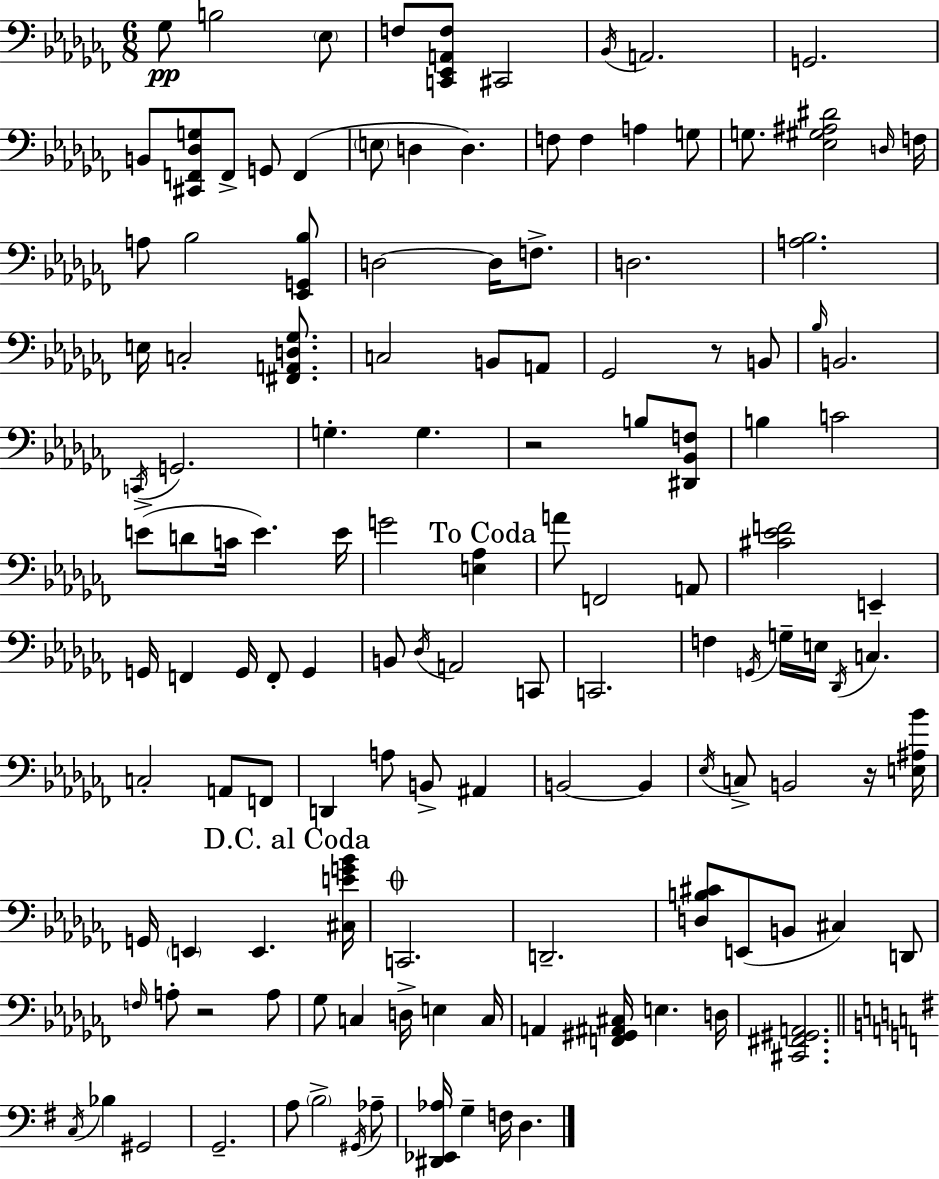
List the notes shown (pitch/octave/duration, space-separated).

Gb3/e B3/h Eb3/e F3/e [C2,Eb2,A2,F3]/e C#2/h {Bb2/s} A2/h. G2/h. B2/e [C#2,F2,Db3,G3]/e F2/e G2/e F2/q E3/e D3/q D3/q. F3/e F3/q A3/q G3/e G3/e. [Eb3,G#3,A#3,D#4]/h {D3/s} F3/s A3/e Bb3/h [Eb2,G2,Bb3]/e D3/h D3/s F3/e. D3/h. [A3,Bb3]/h. E3/s C3/h [F#2,A2,D3,Gb3]/e. C3/h B2/e A2/e Gb2/h R/e B2/e {Bb3/s} B2/h. {C2/s} G2/h. G3/q. G3/q. R/h B3/e [D#2,Bb2,F3]/e B3/q C4/h E4/e D4/e C4/s E4/q. E4/s G4/h [E3,Ab3]/q A4/e F2/h A2/e [C#4,Eb4,F4]/h E2/q G2/s F2/q G2/s F2/e G2/q B2/e {Db3/s} A2/h C2/e C2/h. F3/q {G2/s} G3/s E3/s {Db2/s} C3/q. C3/h A2/e F2/e D2/q A3/e B2/e A#2/q B2/h B2/q {Eb3/s} C3/e B2/h R/s [E3,A#3,Bb4]/s G2/s E2/q E2/q. [C#3,E4,G4,Bb4]/s C2/h. D2/h. [D3,B3,C#4]/e E2/e B2/e C#3/q D2/e {F3/s} A3/e R/h A3/e Gb3/e C3/q D3/s E3/q C3/s A2/q [F2,G#2,A#2,C#3]/s E3/q. D3/s [C#2,F#2,G#2,A2]/h. {C3/s} Bb3/q G#2/h G2/h. A3/e B3/h {G#2/s} Ab3/e [D#2,Eb2,Ab3]/s G3/q F3/s D3/q.